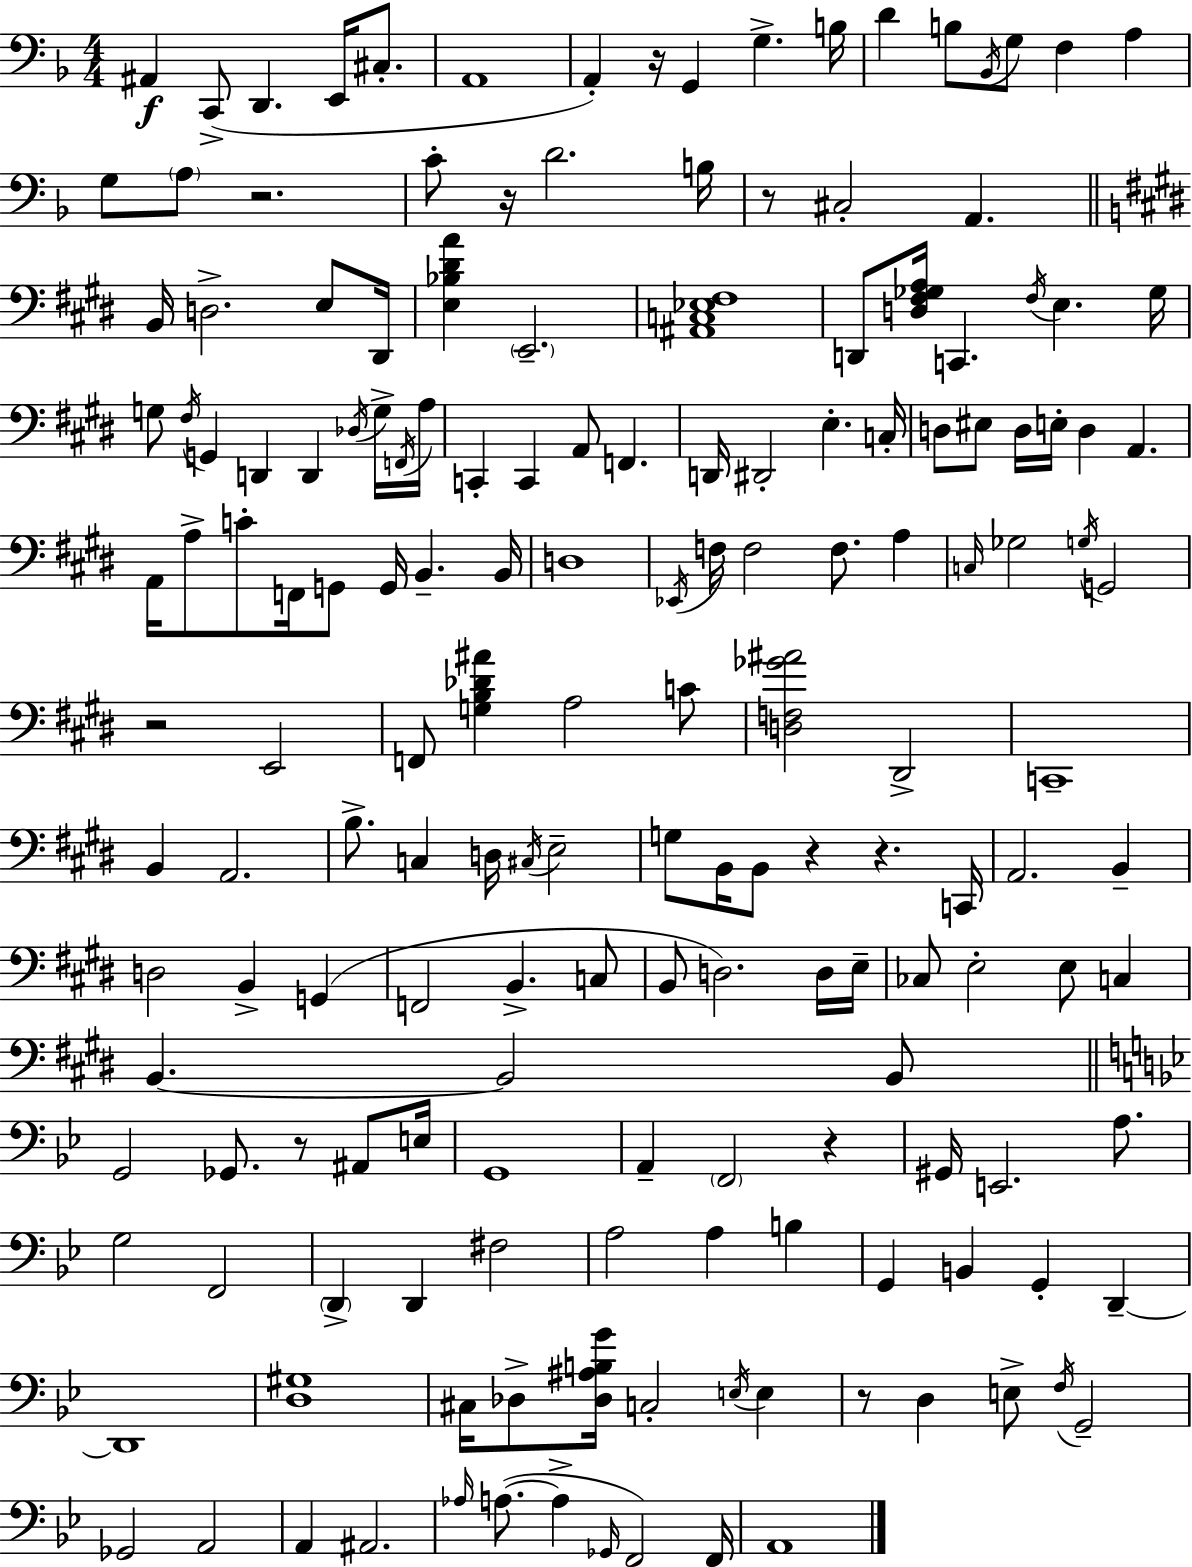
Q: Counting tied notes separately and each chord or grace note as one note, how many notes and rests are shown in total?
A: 170